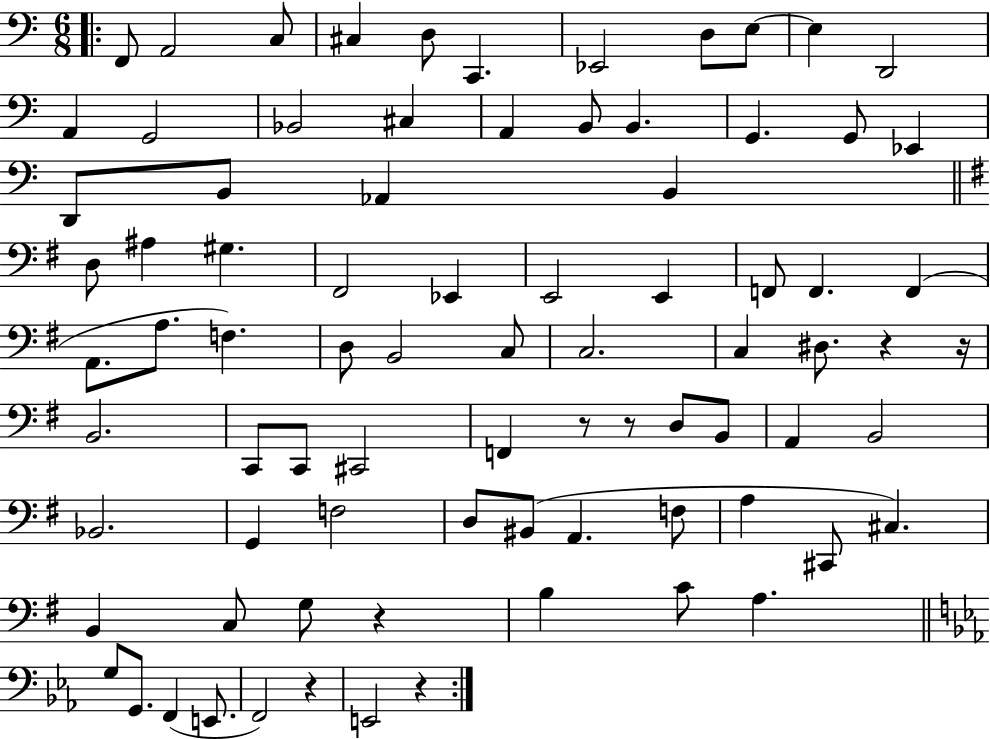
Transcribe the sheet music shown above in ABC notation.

X:1
T:
M:6/8
L:1/8
K:C clef=bass
|: F,, A,,4 C, | ^C,2 D, =C,,3 | _E,,4 D, =E,- | E,2 D,,4 |
A,,2 G,,4 | _B,,4 ^C,2 | A,,2 B,, B,,3 | G,,3 G,, _E,,2 |
D,, B,, _A,,2 B,,2 ||
K:G clef=bass
D, ^A,2 ^G,3 | F,,4 _E,,2 | E,,4 E,,2 | =F,, =F,,3 (=F,,2 |
A,,3/2 A,3/2 =F,3) | D, B,,4 C, | C,6 | C,2 ^D,3/2 z2 z/2 |
B,,6 | C,, C,, ^C,,4 | =F,,2 z z D, B,, | A,,2 B,,4 |
_B,,6 | G,,2 =F,4 | D, (^B,, A,,3 =F, | A,2 ^C,, ^C,3) |
B,,2 C, G, z2 | B,2 C A,3 ||
K:Eb clef=bass
G, G,,3/2 (F,,2 =E,,3/2 | F,,4) z2 | =E,,4 z2 :|